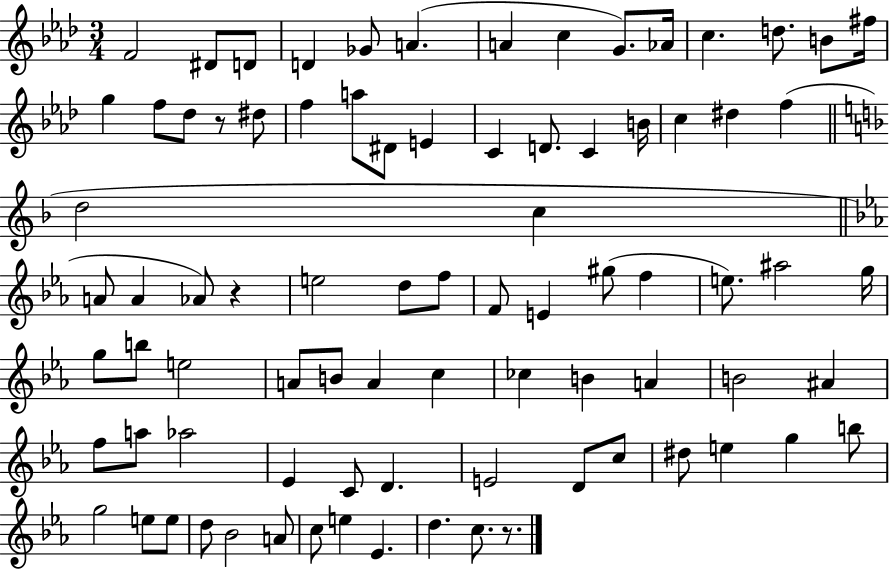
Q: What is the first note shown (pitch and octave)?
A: F4